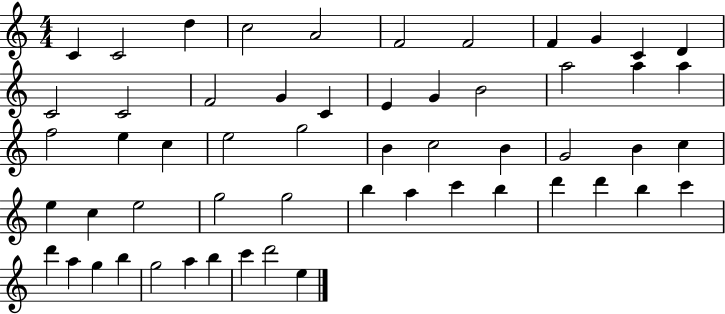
{
  \clef treble
  \numericTimeSignature
  \time 4/4
  \key c \major
  c'4 c'2 d''4 | c''2 a'2 | f'2 f'2 | f'4 g'4 c'4 d'4 | \break c'2 c'2 | f'2 g'4 c'4 | e'4 g'4 b'2 | a''2 a''4 a''4 | \break f''2 e''4 c''4 | e''2 g''2 | b'4 c''2 b'4 | g'2 b'4 c''4 | \break e''4 c''4 e''2 | g''2 g''2 | b''4 a''4 c'''4 b''4 | d'''4 d'''4 b''4 c'''4 | \break d'''4 a''4 g''4 b''4 | g''2 a''4 b''4 | c'''4 d'''2 e''4 | \bar "|."
}